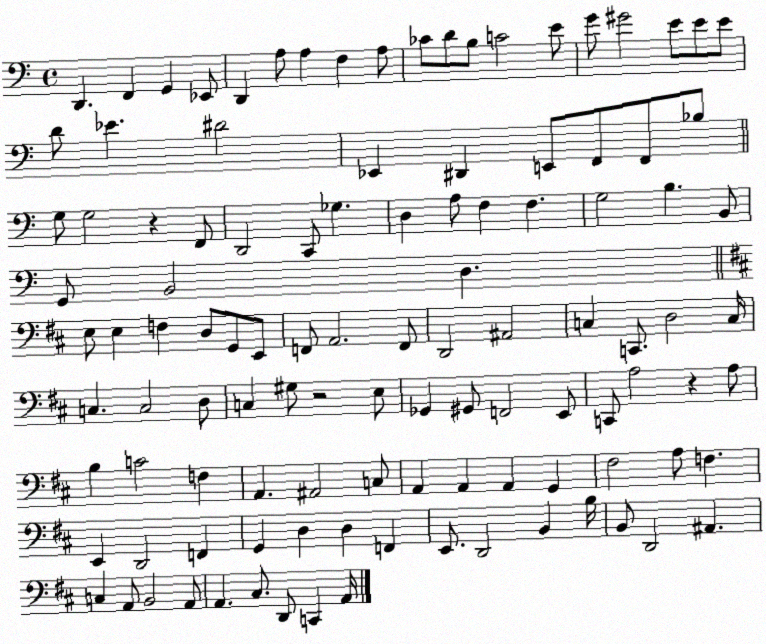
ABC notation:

X:1
T:
M:C
L:1/8
K:C clef=bass
D,,3 F,,2 G,,2 _E,, | D,,2 A, A,2 F,2 A, | _C D B, =C4 E | G ^G4 E E E |
D _E3 ^D4 | _E,,2 ^D,,2 =E,, F,, F,, _B, ||
K:Am clef=bass
G, G,4 z2 F,, | D,,4 C,, _G,3 | D,2 A, F,2 F,3 | G,4 B,3 B,, |
G,, B,,4 D,3 ||
K:D clef=bass
E, E,2 =F,2 D, G,, E,, | =F,, A,,6 =F,, | D,,4 ^A,,4 | =C,2 =C,,3/2 D,4 =C,/2 |
=C,3 =C,4 D, | =C,2 ^G, z4 E, | _G,,2 ^G,, =F,,4 E,, | =C,, A,4 z2 A, |
B,2 =C4 =F,2 | A,,3 ^A,,4 =C, | A,,2 A,,2 A,,2 G,,2 | F,4 A, =F,3 |
E,,2 D,,4 =F,,2 | G,,2 D,2 D,2 =F,,2 | E,,3/2 D,,4 B,,2 B,/2 | B,, D,,4 ^A,,3 |
=C,2 A,, B,,4 A,, | A,,3 C,3/2 D,, =C,,2 A,,/2 |]